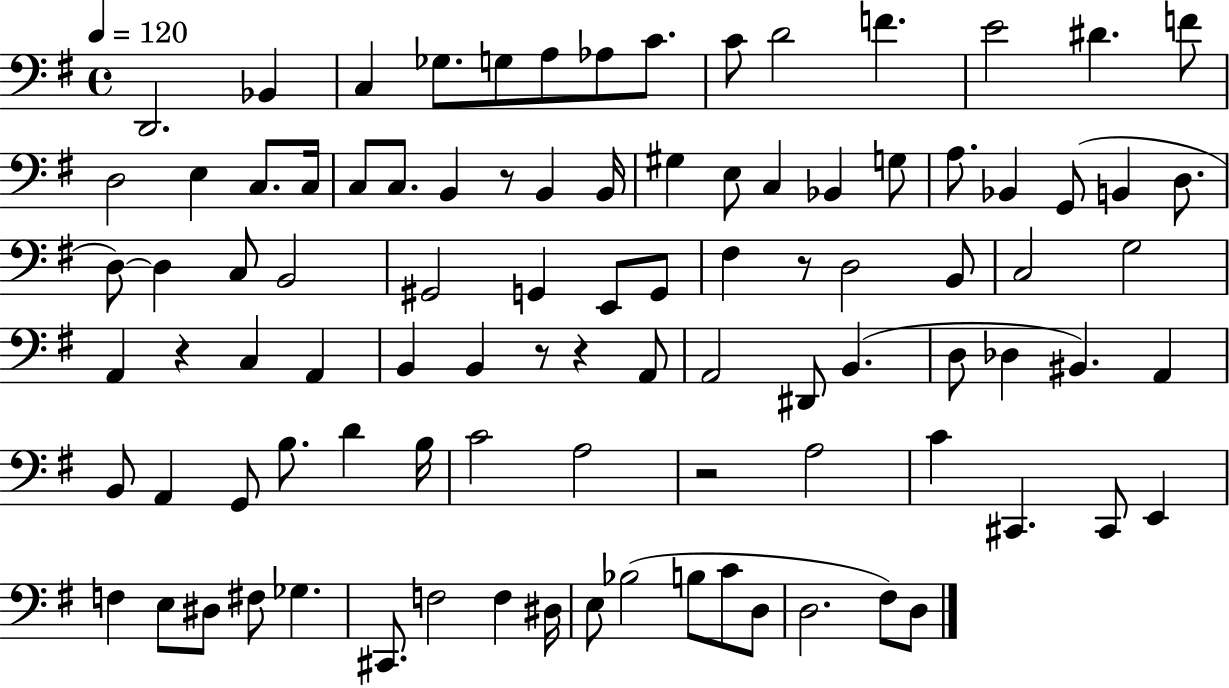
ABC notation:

X:1
T:
M:C
L:1/8
Q:1/4=120
K:G clef=bass
D,,6 _B,,2 | C,2 _G,3/2 =G, A, _A, C3/2 | C D4 =F3 | E4 ^D3 =F |
D,4 E,2 C,3/2 C,/2 | C, C,3/2 B,,2 z B,,2 B,,/2 | ^G,2 E, C,2 _B,,2 =G, | A,3/2 _B,,2 (G,, =B,,2 D,3/2 |
D,-) D,2 C, B,,4 | ^G,,4 =G,,2 E,, =G,, | F,2 z D,4 B,, | C,4 G,4 |
A,,2 z2 C,2 A,,2 | B,,2 B,,2 z z2 A,, | A,,4 ^D,, (B,,3 | D, _D,2 ^B,,3) A,,2 |
B,, A,,2 G,, B,3/2 D2 B,/2 | C4 A,4 | z4 A,4 | C2 ^C,,3 ^C,, E,,2 |
=F,2 E, ^D, ^F, _G,3 | ^C,,3/2 =F,4 =F,2 ^D,/2 | E, (_B,4 =B, C D, | D,6 F,) D, |]